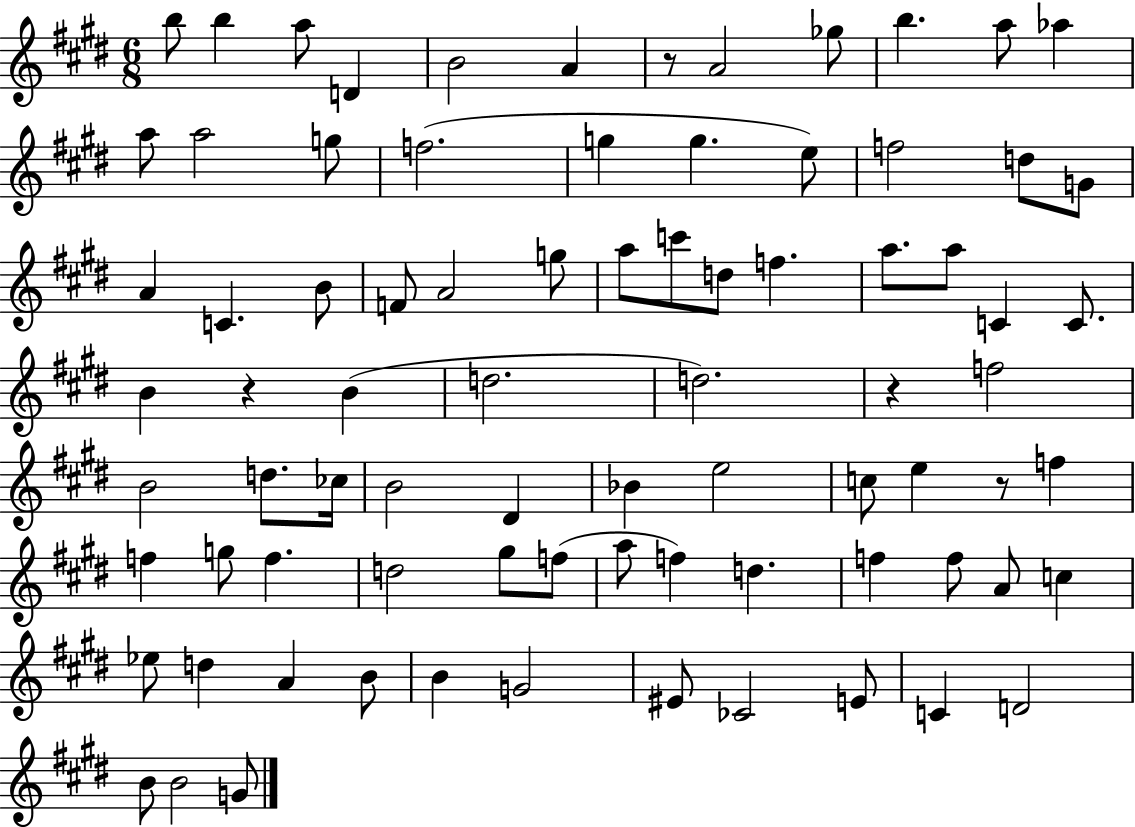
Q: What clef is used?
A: treble